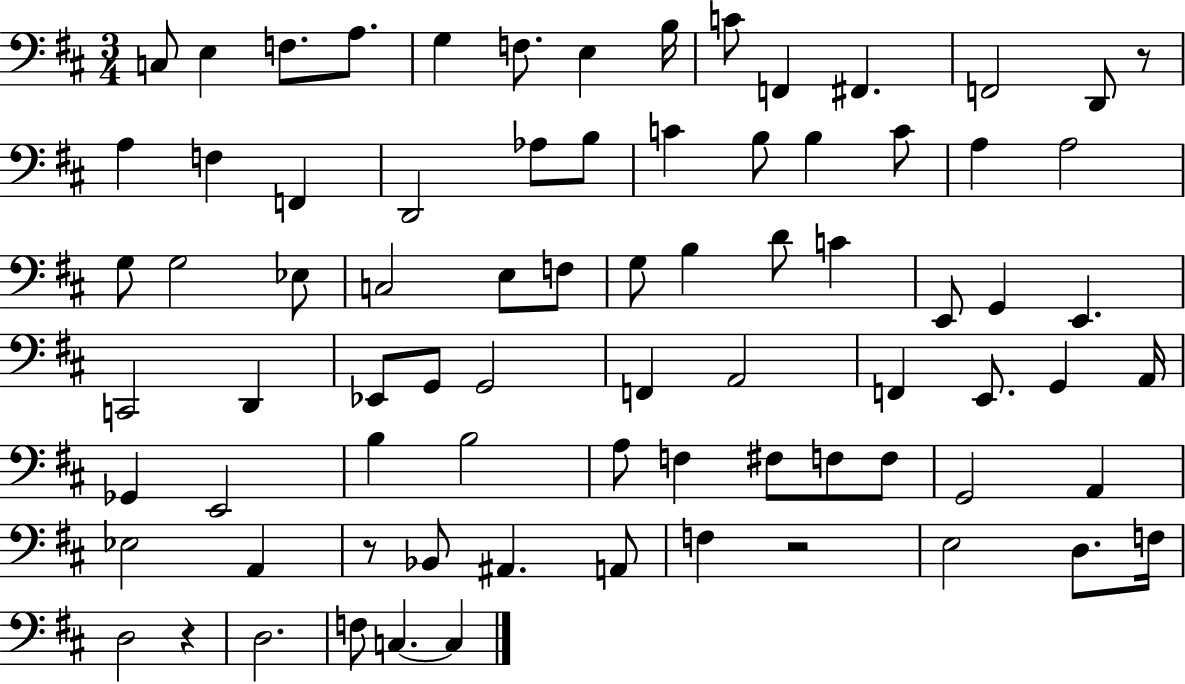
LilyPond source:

{
  \clef bass
  \numericTimeSignature
  \time 3/4
  \key d \major
  c8 e4 f8. a8. | g4 f8. e4 b16 | c'8 f,4 fis,4. | f,2 d,8 r8 | \break a4 f4 f,4 | d,2 aes8 b8 | c'4 b8 b4 c'8 | a4 a2 | \break g8 g2 ees8 | c2 e8 f8 | g8 b4 d'8 c'4 | e,8 g,4 e,4. | \break c,2 d,4 | ees,8 g,8 g,2 | f,4 a,2 | f,4 e,8. g,4 a,16 | \break ges,4 e,2 | b4 b2 | a8 f4 fis8 f8 f8 | g,2 a,4 | \break ees2 a,4 | r8 bes,8 ais,4. a,8 | f4 r2 | e2 d8. f16 | \break d2 r4 | d2. | f8 c4.~ c4 | \bar "|."
}